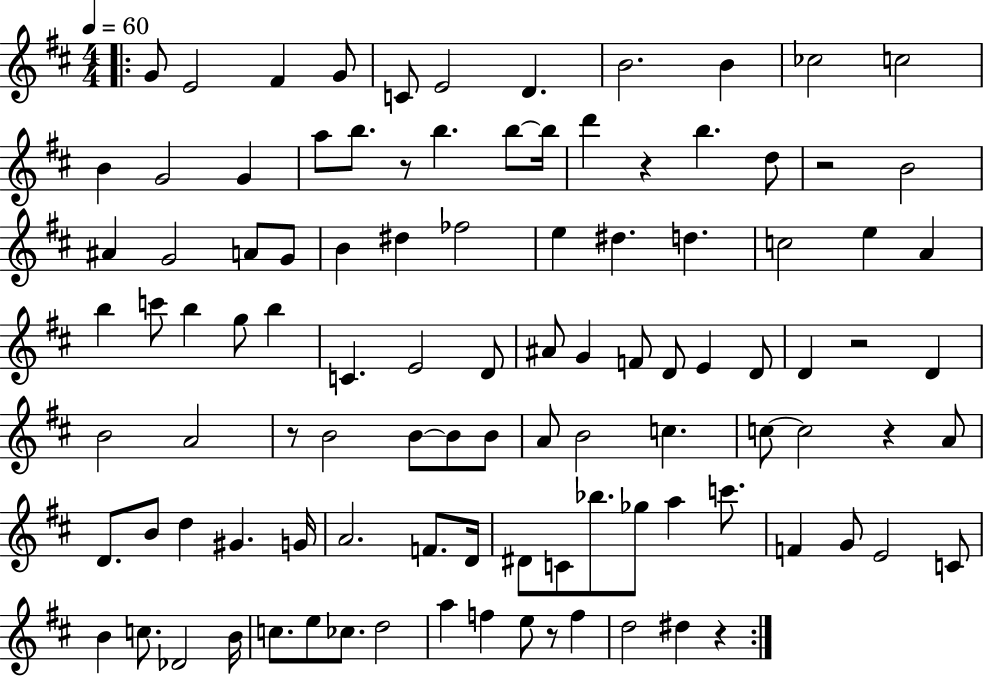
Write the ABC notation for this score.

X:1
T:
M:4/4
L:1/8
Q:1/4=60
K:D
|: G E4 F2 G | =C E4 D3 | B6 B2 | _c4 =c4 |
B2 G4 G2 | a b3/2 z b3 b- b/2 | d'2 z2 b3 d | z4 B4 |
^A2 G4 =A G | B2 ^d2 _f4 | e2 ^d3 =d3 | =c4 e2 A2 |
b2 =c' b2 g b2 | =C3 E4 D | ^A G2 =F D E2 D | D2 z4 D2 |
B4 A4 | z B4 B- B B | A B4 =c3 | =c- =c4 z2 A |
D3/2 B d2 ^G3 =G/2 | A6 =F3/2 D/2 | ^D =C _b3/2 _g a2 =c'3/2 | =F2 G E4 =C |
B2 =c3/2 _D4 B/2 | =c3/2 e _c3/2 d4 | a2 =f2 e z =f2 | d4 ^d2 z2 :|